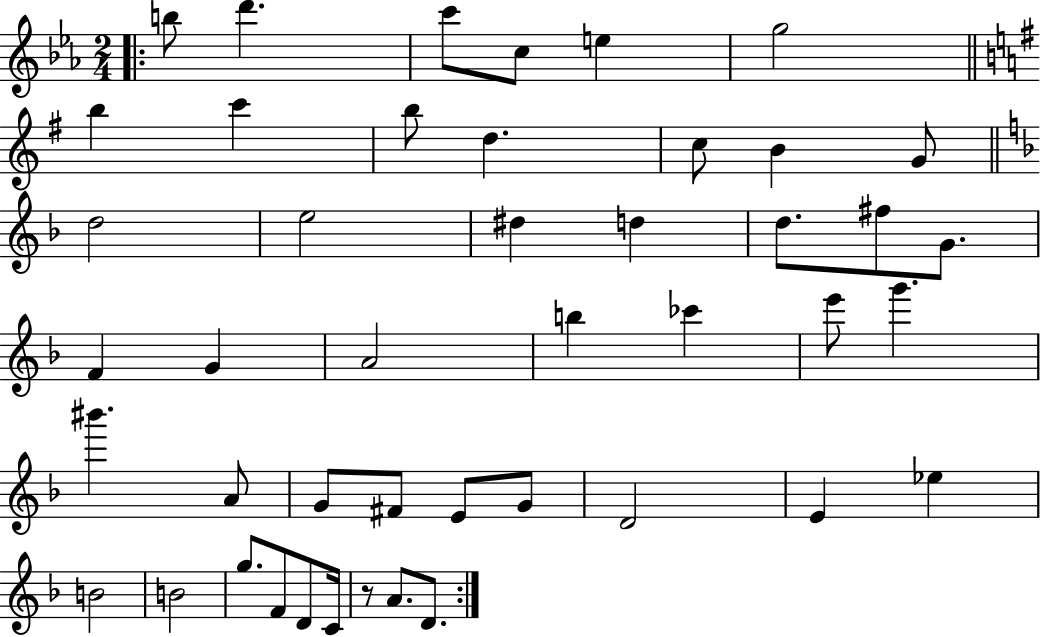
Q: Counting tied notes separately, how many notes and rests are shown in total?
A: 45